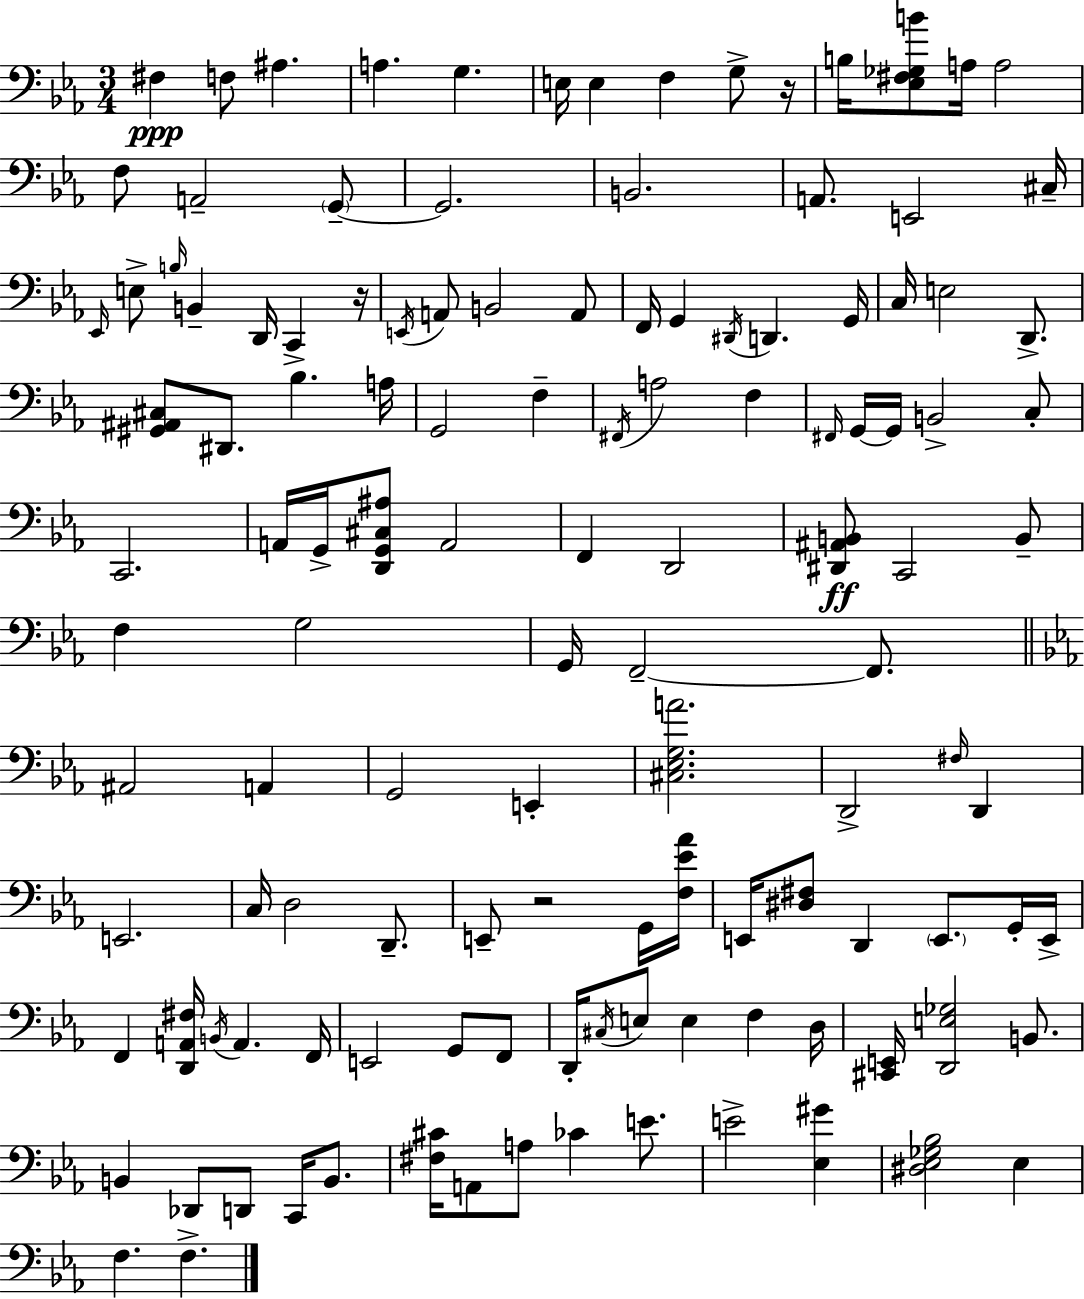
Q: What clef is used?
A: bass